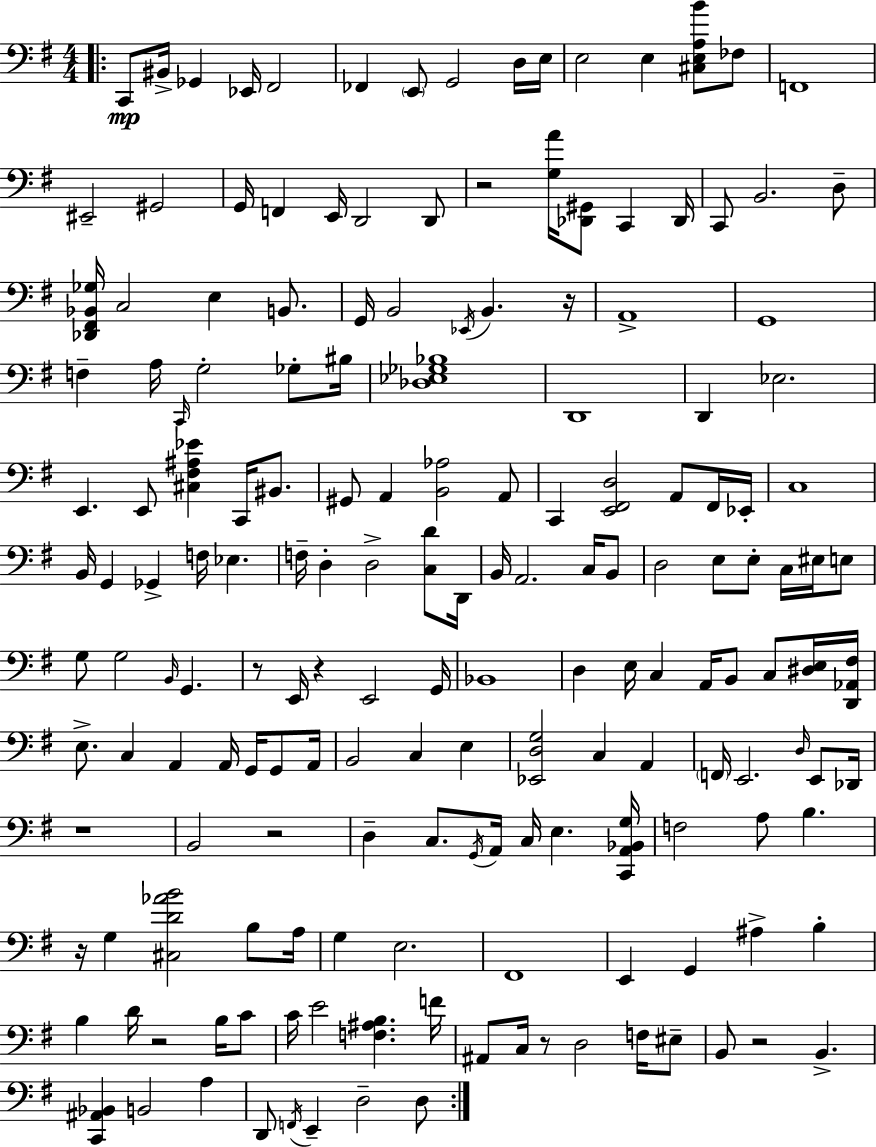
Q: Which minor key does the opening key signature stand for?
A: E minor